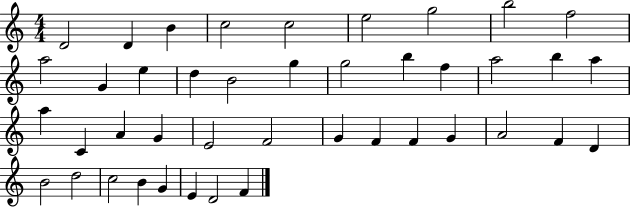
{
  \clef treble
  \numericTimeSignature
  \time 4/4
  \key c \major
  d'2 d'4 b'4 | c''2 c''2 | e''2 g''2 | b''2 f''2 | \break a''2 g'4 e''4 | d''4 b'2 g''4 | g''2 b''4 f''4 | a''2 b''4 a''4 | \break a''4 c'4 a'4 g'4 | e'2 f'2 | g'4 f'4 f'4 g'4 | a'2 f'4 d'4 | \break b'2 d''2 | c''2 b'4 g'4 | e'4 d'2 f'4 | \bar "|."
}